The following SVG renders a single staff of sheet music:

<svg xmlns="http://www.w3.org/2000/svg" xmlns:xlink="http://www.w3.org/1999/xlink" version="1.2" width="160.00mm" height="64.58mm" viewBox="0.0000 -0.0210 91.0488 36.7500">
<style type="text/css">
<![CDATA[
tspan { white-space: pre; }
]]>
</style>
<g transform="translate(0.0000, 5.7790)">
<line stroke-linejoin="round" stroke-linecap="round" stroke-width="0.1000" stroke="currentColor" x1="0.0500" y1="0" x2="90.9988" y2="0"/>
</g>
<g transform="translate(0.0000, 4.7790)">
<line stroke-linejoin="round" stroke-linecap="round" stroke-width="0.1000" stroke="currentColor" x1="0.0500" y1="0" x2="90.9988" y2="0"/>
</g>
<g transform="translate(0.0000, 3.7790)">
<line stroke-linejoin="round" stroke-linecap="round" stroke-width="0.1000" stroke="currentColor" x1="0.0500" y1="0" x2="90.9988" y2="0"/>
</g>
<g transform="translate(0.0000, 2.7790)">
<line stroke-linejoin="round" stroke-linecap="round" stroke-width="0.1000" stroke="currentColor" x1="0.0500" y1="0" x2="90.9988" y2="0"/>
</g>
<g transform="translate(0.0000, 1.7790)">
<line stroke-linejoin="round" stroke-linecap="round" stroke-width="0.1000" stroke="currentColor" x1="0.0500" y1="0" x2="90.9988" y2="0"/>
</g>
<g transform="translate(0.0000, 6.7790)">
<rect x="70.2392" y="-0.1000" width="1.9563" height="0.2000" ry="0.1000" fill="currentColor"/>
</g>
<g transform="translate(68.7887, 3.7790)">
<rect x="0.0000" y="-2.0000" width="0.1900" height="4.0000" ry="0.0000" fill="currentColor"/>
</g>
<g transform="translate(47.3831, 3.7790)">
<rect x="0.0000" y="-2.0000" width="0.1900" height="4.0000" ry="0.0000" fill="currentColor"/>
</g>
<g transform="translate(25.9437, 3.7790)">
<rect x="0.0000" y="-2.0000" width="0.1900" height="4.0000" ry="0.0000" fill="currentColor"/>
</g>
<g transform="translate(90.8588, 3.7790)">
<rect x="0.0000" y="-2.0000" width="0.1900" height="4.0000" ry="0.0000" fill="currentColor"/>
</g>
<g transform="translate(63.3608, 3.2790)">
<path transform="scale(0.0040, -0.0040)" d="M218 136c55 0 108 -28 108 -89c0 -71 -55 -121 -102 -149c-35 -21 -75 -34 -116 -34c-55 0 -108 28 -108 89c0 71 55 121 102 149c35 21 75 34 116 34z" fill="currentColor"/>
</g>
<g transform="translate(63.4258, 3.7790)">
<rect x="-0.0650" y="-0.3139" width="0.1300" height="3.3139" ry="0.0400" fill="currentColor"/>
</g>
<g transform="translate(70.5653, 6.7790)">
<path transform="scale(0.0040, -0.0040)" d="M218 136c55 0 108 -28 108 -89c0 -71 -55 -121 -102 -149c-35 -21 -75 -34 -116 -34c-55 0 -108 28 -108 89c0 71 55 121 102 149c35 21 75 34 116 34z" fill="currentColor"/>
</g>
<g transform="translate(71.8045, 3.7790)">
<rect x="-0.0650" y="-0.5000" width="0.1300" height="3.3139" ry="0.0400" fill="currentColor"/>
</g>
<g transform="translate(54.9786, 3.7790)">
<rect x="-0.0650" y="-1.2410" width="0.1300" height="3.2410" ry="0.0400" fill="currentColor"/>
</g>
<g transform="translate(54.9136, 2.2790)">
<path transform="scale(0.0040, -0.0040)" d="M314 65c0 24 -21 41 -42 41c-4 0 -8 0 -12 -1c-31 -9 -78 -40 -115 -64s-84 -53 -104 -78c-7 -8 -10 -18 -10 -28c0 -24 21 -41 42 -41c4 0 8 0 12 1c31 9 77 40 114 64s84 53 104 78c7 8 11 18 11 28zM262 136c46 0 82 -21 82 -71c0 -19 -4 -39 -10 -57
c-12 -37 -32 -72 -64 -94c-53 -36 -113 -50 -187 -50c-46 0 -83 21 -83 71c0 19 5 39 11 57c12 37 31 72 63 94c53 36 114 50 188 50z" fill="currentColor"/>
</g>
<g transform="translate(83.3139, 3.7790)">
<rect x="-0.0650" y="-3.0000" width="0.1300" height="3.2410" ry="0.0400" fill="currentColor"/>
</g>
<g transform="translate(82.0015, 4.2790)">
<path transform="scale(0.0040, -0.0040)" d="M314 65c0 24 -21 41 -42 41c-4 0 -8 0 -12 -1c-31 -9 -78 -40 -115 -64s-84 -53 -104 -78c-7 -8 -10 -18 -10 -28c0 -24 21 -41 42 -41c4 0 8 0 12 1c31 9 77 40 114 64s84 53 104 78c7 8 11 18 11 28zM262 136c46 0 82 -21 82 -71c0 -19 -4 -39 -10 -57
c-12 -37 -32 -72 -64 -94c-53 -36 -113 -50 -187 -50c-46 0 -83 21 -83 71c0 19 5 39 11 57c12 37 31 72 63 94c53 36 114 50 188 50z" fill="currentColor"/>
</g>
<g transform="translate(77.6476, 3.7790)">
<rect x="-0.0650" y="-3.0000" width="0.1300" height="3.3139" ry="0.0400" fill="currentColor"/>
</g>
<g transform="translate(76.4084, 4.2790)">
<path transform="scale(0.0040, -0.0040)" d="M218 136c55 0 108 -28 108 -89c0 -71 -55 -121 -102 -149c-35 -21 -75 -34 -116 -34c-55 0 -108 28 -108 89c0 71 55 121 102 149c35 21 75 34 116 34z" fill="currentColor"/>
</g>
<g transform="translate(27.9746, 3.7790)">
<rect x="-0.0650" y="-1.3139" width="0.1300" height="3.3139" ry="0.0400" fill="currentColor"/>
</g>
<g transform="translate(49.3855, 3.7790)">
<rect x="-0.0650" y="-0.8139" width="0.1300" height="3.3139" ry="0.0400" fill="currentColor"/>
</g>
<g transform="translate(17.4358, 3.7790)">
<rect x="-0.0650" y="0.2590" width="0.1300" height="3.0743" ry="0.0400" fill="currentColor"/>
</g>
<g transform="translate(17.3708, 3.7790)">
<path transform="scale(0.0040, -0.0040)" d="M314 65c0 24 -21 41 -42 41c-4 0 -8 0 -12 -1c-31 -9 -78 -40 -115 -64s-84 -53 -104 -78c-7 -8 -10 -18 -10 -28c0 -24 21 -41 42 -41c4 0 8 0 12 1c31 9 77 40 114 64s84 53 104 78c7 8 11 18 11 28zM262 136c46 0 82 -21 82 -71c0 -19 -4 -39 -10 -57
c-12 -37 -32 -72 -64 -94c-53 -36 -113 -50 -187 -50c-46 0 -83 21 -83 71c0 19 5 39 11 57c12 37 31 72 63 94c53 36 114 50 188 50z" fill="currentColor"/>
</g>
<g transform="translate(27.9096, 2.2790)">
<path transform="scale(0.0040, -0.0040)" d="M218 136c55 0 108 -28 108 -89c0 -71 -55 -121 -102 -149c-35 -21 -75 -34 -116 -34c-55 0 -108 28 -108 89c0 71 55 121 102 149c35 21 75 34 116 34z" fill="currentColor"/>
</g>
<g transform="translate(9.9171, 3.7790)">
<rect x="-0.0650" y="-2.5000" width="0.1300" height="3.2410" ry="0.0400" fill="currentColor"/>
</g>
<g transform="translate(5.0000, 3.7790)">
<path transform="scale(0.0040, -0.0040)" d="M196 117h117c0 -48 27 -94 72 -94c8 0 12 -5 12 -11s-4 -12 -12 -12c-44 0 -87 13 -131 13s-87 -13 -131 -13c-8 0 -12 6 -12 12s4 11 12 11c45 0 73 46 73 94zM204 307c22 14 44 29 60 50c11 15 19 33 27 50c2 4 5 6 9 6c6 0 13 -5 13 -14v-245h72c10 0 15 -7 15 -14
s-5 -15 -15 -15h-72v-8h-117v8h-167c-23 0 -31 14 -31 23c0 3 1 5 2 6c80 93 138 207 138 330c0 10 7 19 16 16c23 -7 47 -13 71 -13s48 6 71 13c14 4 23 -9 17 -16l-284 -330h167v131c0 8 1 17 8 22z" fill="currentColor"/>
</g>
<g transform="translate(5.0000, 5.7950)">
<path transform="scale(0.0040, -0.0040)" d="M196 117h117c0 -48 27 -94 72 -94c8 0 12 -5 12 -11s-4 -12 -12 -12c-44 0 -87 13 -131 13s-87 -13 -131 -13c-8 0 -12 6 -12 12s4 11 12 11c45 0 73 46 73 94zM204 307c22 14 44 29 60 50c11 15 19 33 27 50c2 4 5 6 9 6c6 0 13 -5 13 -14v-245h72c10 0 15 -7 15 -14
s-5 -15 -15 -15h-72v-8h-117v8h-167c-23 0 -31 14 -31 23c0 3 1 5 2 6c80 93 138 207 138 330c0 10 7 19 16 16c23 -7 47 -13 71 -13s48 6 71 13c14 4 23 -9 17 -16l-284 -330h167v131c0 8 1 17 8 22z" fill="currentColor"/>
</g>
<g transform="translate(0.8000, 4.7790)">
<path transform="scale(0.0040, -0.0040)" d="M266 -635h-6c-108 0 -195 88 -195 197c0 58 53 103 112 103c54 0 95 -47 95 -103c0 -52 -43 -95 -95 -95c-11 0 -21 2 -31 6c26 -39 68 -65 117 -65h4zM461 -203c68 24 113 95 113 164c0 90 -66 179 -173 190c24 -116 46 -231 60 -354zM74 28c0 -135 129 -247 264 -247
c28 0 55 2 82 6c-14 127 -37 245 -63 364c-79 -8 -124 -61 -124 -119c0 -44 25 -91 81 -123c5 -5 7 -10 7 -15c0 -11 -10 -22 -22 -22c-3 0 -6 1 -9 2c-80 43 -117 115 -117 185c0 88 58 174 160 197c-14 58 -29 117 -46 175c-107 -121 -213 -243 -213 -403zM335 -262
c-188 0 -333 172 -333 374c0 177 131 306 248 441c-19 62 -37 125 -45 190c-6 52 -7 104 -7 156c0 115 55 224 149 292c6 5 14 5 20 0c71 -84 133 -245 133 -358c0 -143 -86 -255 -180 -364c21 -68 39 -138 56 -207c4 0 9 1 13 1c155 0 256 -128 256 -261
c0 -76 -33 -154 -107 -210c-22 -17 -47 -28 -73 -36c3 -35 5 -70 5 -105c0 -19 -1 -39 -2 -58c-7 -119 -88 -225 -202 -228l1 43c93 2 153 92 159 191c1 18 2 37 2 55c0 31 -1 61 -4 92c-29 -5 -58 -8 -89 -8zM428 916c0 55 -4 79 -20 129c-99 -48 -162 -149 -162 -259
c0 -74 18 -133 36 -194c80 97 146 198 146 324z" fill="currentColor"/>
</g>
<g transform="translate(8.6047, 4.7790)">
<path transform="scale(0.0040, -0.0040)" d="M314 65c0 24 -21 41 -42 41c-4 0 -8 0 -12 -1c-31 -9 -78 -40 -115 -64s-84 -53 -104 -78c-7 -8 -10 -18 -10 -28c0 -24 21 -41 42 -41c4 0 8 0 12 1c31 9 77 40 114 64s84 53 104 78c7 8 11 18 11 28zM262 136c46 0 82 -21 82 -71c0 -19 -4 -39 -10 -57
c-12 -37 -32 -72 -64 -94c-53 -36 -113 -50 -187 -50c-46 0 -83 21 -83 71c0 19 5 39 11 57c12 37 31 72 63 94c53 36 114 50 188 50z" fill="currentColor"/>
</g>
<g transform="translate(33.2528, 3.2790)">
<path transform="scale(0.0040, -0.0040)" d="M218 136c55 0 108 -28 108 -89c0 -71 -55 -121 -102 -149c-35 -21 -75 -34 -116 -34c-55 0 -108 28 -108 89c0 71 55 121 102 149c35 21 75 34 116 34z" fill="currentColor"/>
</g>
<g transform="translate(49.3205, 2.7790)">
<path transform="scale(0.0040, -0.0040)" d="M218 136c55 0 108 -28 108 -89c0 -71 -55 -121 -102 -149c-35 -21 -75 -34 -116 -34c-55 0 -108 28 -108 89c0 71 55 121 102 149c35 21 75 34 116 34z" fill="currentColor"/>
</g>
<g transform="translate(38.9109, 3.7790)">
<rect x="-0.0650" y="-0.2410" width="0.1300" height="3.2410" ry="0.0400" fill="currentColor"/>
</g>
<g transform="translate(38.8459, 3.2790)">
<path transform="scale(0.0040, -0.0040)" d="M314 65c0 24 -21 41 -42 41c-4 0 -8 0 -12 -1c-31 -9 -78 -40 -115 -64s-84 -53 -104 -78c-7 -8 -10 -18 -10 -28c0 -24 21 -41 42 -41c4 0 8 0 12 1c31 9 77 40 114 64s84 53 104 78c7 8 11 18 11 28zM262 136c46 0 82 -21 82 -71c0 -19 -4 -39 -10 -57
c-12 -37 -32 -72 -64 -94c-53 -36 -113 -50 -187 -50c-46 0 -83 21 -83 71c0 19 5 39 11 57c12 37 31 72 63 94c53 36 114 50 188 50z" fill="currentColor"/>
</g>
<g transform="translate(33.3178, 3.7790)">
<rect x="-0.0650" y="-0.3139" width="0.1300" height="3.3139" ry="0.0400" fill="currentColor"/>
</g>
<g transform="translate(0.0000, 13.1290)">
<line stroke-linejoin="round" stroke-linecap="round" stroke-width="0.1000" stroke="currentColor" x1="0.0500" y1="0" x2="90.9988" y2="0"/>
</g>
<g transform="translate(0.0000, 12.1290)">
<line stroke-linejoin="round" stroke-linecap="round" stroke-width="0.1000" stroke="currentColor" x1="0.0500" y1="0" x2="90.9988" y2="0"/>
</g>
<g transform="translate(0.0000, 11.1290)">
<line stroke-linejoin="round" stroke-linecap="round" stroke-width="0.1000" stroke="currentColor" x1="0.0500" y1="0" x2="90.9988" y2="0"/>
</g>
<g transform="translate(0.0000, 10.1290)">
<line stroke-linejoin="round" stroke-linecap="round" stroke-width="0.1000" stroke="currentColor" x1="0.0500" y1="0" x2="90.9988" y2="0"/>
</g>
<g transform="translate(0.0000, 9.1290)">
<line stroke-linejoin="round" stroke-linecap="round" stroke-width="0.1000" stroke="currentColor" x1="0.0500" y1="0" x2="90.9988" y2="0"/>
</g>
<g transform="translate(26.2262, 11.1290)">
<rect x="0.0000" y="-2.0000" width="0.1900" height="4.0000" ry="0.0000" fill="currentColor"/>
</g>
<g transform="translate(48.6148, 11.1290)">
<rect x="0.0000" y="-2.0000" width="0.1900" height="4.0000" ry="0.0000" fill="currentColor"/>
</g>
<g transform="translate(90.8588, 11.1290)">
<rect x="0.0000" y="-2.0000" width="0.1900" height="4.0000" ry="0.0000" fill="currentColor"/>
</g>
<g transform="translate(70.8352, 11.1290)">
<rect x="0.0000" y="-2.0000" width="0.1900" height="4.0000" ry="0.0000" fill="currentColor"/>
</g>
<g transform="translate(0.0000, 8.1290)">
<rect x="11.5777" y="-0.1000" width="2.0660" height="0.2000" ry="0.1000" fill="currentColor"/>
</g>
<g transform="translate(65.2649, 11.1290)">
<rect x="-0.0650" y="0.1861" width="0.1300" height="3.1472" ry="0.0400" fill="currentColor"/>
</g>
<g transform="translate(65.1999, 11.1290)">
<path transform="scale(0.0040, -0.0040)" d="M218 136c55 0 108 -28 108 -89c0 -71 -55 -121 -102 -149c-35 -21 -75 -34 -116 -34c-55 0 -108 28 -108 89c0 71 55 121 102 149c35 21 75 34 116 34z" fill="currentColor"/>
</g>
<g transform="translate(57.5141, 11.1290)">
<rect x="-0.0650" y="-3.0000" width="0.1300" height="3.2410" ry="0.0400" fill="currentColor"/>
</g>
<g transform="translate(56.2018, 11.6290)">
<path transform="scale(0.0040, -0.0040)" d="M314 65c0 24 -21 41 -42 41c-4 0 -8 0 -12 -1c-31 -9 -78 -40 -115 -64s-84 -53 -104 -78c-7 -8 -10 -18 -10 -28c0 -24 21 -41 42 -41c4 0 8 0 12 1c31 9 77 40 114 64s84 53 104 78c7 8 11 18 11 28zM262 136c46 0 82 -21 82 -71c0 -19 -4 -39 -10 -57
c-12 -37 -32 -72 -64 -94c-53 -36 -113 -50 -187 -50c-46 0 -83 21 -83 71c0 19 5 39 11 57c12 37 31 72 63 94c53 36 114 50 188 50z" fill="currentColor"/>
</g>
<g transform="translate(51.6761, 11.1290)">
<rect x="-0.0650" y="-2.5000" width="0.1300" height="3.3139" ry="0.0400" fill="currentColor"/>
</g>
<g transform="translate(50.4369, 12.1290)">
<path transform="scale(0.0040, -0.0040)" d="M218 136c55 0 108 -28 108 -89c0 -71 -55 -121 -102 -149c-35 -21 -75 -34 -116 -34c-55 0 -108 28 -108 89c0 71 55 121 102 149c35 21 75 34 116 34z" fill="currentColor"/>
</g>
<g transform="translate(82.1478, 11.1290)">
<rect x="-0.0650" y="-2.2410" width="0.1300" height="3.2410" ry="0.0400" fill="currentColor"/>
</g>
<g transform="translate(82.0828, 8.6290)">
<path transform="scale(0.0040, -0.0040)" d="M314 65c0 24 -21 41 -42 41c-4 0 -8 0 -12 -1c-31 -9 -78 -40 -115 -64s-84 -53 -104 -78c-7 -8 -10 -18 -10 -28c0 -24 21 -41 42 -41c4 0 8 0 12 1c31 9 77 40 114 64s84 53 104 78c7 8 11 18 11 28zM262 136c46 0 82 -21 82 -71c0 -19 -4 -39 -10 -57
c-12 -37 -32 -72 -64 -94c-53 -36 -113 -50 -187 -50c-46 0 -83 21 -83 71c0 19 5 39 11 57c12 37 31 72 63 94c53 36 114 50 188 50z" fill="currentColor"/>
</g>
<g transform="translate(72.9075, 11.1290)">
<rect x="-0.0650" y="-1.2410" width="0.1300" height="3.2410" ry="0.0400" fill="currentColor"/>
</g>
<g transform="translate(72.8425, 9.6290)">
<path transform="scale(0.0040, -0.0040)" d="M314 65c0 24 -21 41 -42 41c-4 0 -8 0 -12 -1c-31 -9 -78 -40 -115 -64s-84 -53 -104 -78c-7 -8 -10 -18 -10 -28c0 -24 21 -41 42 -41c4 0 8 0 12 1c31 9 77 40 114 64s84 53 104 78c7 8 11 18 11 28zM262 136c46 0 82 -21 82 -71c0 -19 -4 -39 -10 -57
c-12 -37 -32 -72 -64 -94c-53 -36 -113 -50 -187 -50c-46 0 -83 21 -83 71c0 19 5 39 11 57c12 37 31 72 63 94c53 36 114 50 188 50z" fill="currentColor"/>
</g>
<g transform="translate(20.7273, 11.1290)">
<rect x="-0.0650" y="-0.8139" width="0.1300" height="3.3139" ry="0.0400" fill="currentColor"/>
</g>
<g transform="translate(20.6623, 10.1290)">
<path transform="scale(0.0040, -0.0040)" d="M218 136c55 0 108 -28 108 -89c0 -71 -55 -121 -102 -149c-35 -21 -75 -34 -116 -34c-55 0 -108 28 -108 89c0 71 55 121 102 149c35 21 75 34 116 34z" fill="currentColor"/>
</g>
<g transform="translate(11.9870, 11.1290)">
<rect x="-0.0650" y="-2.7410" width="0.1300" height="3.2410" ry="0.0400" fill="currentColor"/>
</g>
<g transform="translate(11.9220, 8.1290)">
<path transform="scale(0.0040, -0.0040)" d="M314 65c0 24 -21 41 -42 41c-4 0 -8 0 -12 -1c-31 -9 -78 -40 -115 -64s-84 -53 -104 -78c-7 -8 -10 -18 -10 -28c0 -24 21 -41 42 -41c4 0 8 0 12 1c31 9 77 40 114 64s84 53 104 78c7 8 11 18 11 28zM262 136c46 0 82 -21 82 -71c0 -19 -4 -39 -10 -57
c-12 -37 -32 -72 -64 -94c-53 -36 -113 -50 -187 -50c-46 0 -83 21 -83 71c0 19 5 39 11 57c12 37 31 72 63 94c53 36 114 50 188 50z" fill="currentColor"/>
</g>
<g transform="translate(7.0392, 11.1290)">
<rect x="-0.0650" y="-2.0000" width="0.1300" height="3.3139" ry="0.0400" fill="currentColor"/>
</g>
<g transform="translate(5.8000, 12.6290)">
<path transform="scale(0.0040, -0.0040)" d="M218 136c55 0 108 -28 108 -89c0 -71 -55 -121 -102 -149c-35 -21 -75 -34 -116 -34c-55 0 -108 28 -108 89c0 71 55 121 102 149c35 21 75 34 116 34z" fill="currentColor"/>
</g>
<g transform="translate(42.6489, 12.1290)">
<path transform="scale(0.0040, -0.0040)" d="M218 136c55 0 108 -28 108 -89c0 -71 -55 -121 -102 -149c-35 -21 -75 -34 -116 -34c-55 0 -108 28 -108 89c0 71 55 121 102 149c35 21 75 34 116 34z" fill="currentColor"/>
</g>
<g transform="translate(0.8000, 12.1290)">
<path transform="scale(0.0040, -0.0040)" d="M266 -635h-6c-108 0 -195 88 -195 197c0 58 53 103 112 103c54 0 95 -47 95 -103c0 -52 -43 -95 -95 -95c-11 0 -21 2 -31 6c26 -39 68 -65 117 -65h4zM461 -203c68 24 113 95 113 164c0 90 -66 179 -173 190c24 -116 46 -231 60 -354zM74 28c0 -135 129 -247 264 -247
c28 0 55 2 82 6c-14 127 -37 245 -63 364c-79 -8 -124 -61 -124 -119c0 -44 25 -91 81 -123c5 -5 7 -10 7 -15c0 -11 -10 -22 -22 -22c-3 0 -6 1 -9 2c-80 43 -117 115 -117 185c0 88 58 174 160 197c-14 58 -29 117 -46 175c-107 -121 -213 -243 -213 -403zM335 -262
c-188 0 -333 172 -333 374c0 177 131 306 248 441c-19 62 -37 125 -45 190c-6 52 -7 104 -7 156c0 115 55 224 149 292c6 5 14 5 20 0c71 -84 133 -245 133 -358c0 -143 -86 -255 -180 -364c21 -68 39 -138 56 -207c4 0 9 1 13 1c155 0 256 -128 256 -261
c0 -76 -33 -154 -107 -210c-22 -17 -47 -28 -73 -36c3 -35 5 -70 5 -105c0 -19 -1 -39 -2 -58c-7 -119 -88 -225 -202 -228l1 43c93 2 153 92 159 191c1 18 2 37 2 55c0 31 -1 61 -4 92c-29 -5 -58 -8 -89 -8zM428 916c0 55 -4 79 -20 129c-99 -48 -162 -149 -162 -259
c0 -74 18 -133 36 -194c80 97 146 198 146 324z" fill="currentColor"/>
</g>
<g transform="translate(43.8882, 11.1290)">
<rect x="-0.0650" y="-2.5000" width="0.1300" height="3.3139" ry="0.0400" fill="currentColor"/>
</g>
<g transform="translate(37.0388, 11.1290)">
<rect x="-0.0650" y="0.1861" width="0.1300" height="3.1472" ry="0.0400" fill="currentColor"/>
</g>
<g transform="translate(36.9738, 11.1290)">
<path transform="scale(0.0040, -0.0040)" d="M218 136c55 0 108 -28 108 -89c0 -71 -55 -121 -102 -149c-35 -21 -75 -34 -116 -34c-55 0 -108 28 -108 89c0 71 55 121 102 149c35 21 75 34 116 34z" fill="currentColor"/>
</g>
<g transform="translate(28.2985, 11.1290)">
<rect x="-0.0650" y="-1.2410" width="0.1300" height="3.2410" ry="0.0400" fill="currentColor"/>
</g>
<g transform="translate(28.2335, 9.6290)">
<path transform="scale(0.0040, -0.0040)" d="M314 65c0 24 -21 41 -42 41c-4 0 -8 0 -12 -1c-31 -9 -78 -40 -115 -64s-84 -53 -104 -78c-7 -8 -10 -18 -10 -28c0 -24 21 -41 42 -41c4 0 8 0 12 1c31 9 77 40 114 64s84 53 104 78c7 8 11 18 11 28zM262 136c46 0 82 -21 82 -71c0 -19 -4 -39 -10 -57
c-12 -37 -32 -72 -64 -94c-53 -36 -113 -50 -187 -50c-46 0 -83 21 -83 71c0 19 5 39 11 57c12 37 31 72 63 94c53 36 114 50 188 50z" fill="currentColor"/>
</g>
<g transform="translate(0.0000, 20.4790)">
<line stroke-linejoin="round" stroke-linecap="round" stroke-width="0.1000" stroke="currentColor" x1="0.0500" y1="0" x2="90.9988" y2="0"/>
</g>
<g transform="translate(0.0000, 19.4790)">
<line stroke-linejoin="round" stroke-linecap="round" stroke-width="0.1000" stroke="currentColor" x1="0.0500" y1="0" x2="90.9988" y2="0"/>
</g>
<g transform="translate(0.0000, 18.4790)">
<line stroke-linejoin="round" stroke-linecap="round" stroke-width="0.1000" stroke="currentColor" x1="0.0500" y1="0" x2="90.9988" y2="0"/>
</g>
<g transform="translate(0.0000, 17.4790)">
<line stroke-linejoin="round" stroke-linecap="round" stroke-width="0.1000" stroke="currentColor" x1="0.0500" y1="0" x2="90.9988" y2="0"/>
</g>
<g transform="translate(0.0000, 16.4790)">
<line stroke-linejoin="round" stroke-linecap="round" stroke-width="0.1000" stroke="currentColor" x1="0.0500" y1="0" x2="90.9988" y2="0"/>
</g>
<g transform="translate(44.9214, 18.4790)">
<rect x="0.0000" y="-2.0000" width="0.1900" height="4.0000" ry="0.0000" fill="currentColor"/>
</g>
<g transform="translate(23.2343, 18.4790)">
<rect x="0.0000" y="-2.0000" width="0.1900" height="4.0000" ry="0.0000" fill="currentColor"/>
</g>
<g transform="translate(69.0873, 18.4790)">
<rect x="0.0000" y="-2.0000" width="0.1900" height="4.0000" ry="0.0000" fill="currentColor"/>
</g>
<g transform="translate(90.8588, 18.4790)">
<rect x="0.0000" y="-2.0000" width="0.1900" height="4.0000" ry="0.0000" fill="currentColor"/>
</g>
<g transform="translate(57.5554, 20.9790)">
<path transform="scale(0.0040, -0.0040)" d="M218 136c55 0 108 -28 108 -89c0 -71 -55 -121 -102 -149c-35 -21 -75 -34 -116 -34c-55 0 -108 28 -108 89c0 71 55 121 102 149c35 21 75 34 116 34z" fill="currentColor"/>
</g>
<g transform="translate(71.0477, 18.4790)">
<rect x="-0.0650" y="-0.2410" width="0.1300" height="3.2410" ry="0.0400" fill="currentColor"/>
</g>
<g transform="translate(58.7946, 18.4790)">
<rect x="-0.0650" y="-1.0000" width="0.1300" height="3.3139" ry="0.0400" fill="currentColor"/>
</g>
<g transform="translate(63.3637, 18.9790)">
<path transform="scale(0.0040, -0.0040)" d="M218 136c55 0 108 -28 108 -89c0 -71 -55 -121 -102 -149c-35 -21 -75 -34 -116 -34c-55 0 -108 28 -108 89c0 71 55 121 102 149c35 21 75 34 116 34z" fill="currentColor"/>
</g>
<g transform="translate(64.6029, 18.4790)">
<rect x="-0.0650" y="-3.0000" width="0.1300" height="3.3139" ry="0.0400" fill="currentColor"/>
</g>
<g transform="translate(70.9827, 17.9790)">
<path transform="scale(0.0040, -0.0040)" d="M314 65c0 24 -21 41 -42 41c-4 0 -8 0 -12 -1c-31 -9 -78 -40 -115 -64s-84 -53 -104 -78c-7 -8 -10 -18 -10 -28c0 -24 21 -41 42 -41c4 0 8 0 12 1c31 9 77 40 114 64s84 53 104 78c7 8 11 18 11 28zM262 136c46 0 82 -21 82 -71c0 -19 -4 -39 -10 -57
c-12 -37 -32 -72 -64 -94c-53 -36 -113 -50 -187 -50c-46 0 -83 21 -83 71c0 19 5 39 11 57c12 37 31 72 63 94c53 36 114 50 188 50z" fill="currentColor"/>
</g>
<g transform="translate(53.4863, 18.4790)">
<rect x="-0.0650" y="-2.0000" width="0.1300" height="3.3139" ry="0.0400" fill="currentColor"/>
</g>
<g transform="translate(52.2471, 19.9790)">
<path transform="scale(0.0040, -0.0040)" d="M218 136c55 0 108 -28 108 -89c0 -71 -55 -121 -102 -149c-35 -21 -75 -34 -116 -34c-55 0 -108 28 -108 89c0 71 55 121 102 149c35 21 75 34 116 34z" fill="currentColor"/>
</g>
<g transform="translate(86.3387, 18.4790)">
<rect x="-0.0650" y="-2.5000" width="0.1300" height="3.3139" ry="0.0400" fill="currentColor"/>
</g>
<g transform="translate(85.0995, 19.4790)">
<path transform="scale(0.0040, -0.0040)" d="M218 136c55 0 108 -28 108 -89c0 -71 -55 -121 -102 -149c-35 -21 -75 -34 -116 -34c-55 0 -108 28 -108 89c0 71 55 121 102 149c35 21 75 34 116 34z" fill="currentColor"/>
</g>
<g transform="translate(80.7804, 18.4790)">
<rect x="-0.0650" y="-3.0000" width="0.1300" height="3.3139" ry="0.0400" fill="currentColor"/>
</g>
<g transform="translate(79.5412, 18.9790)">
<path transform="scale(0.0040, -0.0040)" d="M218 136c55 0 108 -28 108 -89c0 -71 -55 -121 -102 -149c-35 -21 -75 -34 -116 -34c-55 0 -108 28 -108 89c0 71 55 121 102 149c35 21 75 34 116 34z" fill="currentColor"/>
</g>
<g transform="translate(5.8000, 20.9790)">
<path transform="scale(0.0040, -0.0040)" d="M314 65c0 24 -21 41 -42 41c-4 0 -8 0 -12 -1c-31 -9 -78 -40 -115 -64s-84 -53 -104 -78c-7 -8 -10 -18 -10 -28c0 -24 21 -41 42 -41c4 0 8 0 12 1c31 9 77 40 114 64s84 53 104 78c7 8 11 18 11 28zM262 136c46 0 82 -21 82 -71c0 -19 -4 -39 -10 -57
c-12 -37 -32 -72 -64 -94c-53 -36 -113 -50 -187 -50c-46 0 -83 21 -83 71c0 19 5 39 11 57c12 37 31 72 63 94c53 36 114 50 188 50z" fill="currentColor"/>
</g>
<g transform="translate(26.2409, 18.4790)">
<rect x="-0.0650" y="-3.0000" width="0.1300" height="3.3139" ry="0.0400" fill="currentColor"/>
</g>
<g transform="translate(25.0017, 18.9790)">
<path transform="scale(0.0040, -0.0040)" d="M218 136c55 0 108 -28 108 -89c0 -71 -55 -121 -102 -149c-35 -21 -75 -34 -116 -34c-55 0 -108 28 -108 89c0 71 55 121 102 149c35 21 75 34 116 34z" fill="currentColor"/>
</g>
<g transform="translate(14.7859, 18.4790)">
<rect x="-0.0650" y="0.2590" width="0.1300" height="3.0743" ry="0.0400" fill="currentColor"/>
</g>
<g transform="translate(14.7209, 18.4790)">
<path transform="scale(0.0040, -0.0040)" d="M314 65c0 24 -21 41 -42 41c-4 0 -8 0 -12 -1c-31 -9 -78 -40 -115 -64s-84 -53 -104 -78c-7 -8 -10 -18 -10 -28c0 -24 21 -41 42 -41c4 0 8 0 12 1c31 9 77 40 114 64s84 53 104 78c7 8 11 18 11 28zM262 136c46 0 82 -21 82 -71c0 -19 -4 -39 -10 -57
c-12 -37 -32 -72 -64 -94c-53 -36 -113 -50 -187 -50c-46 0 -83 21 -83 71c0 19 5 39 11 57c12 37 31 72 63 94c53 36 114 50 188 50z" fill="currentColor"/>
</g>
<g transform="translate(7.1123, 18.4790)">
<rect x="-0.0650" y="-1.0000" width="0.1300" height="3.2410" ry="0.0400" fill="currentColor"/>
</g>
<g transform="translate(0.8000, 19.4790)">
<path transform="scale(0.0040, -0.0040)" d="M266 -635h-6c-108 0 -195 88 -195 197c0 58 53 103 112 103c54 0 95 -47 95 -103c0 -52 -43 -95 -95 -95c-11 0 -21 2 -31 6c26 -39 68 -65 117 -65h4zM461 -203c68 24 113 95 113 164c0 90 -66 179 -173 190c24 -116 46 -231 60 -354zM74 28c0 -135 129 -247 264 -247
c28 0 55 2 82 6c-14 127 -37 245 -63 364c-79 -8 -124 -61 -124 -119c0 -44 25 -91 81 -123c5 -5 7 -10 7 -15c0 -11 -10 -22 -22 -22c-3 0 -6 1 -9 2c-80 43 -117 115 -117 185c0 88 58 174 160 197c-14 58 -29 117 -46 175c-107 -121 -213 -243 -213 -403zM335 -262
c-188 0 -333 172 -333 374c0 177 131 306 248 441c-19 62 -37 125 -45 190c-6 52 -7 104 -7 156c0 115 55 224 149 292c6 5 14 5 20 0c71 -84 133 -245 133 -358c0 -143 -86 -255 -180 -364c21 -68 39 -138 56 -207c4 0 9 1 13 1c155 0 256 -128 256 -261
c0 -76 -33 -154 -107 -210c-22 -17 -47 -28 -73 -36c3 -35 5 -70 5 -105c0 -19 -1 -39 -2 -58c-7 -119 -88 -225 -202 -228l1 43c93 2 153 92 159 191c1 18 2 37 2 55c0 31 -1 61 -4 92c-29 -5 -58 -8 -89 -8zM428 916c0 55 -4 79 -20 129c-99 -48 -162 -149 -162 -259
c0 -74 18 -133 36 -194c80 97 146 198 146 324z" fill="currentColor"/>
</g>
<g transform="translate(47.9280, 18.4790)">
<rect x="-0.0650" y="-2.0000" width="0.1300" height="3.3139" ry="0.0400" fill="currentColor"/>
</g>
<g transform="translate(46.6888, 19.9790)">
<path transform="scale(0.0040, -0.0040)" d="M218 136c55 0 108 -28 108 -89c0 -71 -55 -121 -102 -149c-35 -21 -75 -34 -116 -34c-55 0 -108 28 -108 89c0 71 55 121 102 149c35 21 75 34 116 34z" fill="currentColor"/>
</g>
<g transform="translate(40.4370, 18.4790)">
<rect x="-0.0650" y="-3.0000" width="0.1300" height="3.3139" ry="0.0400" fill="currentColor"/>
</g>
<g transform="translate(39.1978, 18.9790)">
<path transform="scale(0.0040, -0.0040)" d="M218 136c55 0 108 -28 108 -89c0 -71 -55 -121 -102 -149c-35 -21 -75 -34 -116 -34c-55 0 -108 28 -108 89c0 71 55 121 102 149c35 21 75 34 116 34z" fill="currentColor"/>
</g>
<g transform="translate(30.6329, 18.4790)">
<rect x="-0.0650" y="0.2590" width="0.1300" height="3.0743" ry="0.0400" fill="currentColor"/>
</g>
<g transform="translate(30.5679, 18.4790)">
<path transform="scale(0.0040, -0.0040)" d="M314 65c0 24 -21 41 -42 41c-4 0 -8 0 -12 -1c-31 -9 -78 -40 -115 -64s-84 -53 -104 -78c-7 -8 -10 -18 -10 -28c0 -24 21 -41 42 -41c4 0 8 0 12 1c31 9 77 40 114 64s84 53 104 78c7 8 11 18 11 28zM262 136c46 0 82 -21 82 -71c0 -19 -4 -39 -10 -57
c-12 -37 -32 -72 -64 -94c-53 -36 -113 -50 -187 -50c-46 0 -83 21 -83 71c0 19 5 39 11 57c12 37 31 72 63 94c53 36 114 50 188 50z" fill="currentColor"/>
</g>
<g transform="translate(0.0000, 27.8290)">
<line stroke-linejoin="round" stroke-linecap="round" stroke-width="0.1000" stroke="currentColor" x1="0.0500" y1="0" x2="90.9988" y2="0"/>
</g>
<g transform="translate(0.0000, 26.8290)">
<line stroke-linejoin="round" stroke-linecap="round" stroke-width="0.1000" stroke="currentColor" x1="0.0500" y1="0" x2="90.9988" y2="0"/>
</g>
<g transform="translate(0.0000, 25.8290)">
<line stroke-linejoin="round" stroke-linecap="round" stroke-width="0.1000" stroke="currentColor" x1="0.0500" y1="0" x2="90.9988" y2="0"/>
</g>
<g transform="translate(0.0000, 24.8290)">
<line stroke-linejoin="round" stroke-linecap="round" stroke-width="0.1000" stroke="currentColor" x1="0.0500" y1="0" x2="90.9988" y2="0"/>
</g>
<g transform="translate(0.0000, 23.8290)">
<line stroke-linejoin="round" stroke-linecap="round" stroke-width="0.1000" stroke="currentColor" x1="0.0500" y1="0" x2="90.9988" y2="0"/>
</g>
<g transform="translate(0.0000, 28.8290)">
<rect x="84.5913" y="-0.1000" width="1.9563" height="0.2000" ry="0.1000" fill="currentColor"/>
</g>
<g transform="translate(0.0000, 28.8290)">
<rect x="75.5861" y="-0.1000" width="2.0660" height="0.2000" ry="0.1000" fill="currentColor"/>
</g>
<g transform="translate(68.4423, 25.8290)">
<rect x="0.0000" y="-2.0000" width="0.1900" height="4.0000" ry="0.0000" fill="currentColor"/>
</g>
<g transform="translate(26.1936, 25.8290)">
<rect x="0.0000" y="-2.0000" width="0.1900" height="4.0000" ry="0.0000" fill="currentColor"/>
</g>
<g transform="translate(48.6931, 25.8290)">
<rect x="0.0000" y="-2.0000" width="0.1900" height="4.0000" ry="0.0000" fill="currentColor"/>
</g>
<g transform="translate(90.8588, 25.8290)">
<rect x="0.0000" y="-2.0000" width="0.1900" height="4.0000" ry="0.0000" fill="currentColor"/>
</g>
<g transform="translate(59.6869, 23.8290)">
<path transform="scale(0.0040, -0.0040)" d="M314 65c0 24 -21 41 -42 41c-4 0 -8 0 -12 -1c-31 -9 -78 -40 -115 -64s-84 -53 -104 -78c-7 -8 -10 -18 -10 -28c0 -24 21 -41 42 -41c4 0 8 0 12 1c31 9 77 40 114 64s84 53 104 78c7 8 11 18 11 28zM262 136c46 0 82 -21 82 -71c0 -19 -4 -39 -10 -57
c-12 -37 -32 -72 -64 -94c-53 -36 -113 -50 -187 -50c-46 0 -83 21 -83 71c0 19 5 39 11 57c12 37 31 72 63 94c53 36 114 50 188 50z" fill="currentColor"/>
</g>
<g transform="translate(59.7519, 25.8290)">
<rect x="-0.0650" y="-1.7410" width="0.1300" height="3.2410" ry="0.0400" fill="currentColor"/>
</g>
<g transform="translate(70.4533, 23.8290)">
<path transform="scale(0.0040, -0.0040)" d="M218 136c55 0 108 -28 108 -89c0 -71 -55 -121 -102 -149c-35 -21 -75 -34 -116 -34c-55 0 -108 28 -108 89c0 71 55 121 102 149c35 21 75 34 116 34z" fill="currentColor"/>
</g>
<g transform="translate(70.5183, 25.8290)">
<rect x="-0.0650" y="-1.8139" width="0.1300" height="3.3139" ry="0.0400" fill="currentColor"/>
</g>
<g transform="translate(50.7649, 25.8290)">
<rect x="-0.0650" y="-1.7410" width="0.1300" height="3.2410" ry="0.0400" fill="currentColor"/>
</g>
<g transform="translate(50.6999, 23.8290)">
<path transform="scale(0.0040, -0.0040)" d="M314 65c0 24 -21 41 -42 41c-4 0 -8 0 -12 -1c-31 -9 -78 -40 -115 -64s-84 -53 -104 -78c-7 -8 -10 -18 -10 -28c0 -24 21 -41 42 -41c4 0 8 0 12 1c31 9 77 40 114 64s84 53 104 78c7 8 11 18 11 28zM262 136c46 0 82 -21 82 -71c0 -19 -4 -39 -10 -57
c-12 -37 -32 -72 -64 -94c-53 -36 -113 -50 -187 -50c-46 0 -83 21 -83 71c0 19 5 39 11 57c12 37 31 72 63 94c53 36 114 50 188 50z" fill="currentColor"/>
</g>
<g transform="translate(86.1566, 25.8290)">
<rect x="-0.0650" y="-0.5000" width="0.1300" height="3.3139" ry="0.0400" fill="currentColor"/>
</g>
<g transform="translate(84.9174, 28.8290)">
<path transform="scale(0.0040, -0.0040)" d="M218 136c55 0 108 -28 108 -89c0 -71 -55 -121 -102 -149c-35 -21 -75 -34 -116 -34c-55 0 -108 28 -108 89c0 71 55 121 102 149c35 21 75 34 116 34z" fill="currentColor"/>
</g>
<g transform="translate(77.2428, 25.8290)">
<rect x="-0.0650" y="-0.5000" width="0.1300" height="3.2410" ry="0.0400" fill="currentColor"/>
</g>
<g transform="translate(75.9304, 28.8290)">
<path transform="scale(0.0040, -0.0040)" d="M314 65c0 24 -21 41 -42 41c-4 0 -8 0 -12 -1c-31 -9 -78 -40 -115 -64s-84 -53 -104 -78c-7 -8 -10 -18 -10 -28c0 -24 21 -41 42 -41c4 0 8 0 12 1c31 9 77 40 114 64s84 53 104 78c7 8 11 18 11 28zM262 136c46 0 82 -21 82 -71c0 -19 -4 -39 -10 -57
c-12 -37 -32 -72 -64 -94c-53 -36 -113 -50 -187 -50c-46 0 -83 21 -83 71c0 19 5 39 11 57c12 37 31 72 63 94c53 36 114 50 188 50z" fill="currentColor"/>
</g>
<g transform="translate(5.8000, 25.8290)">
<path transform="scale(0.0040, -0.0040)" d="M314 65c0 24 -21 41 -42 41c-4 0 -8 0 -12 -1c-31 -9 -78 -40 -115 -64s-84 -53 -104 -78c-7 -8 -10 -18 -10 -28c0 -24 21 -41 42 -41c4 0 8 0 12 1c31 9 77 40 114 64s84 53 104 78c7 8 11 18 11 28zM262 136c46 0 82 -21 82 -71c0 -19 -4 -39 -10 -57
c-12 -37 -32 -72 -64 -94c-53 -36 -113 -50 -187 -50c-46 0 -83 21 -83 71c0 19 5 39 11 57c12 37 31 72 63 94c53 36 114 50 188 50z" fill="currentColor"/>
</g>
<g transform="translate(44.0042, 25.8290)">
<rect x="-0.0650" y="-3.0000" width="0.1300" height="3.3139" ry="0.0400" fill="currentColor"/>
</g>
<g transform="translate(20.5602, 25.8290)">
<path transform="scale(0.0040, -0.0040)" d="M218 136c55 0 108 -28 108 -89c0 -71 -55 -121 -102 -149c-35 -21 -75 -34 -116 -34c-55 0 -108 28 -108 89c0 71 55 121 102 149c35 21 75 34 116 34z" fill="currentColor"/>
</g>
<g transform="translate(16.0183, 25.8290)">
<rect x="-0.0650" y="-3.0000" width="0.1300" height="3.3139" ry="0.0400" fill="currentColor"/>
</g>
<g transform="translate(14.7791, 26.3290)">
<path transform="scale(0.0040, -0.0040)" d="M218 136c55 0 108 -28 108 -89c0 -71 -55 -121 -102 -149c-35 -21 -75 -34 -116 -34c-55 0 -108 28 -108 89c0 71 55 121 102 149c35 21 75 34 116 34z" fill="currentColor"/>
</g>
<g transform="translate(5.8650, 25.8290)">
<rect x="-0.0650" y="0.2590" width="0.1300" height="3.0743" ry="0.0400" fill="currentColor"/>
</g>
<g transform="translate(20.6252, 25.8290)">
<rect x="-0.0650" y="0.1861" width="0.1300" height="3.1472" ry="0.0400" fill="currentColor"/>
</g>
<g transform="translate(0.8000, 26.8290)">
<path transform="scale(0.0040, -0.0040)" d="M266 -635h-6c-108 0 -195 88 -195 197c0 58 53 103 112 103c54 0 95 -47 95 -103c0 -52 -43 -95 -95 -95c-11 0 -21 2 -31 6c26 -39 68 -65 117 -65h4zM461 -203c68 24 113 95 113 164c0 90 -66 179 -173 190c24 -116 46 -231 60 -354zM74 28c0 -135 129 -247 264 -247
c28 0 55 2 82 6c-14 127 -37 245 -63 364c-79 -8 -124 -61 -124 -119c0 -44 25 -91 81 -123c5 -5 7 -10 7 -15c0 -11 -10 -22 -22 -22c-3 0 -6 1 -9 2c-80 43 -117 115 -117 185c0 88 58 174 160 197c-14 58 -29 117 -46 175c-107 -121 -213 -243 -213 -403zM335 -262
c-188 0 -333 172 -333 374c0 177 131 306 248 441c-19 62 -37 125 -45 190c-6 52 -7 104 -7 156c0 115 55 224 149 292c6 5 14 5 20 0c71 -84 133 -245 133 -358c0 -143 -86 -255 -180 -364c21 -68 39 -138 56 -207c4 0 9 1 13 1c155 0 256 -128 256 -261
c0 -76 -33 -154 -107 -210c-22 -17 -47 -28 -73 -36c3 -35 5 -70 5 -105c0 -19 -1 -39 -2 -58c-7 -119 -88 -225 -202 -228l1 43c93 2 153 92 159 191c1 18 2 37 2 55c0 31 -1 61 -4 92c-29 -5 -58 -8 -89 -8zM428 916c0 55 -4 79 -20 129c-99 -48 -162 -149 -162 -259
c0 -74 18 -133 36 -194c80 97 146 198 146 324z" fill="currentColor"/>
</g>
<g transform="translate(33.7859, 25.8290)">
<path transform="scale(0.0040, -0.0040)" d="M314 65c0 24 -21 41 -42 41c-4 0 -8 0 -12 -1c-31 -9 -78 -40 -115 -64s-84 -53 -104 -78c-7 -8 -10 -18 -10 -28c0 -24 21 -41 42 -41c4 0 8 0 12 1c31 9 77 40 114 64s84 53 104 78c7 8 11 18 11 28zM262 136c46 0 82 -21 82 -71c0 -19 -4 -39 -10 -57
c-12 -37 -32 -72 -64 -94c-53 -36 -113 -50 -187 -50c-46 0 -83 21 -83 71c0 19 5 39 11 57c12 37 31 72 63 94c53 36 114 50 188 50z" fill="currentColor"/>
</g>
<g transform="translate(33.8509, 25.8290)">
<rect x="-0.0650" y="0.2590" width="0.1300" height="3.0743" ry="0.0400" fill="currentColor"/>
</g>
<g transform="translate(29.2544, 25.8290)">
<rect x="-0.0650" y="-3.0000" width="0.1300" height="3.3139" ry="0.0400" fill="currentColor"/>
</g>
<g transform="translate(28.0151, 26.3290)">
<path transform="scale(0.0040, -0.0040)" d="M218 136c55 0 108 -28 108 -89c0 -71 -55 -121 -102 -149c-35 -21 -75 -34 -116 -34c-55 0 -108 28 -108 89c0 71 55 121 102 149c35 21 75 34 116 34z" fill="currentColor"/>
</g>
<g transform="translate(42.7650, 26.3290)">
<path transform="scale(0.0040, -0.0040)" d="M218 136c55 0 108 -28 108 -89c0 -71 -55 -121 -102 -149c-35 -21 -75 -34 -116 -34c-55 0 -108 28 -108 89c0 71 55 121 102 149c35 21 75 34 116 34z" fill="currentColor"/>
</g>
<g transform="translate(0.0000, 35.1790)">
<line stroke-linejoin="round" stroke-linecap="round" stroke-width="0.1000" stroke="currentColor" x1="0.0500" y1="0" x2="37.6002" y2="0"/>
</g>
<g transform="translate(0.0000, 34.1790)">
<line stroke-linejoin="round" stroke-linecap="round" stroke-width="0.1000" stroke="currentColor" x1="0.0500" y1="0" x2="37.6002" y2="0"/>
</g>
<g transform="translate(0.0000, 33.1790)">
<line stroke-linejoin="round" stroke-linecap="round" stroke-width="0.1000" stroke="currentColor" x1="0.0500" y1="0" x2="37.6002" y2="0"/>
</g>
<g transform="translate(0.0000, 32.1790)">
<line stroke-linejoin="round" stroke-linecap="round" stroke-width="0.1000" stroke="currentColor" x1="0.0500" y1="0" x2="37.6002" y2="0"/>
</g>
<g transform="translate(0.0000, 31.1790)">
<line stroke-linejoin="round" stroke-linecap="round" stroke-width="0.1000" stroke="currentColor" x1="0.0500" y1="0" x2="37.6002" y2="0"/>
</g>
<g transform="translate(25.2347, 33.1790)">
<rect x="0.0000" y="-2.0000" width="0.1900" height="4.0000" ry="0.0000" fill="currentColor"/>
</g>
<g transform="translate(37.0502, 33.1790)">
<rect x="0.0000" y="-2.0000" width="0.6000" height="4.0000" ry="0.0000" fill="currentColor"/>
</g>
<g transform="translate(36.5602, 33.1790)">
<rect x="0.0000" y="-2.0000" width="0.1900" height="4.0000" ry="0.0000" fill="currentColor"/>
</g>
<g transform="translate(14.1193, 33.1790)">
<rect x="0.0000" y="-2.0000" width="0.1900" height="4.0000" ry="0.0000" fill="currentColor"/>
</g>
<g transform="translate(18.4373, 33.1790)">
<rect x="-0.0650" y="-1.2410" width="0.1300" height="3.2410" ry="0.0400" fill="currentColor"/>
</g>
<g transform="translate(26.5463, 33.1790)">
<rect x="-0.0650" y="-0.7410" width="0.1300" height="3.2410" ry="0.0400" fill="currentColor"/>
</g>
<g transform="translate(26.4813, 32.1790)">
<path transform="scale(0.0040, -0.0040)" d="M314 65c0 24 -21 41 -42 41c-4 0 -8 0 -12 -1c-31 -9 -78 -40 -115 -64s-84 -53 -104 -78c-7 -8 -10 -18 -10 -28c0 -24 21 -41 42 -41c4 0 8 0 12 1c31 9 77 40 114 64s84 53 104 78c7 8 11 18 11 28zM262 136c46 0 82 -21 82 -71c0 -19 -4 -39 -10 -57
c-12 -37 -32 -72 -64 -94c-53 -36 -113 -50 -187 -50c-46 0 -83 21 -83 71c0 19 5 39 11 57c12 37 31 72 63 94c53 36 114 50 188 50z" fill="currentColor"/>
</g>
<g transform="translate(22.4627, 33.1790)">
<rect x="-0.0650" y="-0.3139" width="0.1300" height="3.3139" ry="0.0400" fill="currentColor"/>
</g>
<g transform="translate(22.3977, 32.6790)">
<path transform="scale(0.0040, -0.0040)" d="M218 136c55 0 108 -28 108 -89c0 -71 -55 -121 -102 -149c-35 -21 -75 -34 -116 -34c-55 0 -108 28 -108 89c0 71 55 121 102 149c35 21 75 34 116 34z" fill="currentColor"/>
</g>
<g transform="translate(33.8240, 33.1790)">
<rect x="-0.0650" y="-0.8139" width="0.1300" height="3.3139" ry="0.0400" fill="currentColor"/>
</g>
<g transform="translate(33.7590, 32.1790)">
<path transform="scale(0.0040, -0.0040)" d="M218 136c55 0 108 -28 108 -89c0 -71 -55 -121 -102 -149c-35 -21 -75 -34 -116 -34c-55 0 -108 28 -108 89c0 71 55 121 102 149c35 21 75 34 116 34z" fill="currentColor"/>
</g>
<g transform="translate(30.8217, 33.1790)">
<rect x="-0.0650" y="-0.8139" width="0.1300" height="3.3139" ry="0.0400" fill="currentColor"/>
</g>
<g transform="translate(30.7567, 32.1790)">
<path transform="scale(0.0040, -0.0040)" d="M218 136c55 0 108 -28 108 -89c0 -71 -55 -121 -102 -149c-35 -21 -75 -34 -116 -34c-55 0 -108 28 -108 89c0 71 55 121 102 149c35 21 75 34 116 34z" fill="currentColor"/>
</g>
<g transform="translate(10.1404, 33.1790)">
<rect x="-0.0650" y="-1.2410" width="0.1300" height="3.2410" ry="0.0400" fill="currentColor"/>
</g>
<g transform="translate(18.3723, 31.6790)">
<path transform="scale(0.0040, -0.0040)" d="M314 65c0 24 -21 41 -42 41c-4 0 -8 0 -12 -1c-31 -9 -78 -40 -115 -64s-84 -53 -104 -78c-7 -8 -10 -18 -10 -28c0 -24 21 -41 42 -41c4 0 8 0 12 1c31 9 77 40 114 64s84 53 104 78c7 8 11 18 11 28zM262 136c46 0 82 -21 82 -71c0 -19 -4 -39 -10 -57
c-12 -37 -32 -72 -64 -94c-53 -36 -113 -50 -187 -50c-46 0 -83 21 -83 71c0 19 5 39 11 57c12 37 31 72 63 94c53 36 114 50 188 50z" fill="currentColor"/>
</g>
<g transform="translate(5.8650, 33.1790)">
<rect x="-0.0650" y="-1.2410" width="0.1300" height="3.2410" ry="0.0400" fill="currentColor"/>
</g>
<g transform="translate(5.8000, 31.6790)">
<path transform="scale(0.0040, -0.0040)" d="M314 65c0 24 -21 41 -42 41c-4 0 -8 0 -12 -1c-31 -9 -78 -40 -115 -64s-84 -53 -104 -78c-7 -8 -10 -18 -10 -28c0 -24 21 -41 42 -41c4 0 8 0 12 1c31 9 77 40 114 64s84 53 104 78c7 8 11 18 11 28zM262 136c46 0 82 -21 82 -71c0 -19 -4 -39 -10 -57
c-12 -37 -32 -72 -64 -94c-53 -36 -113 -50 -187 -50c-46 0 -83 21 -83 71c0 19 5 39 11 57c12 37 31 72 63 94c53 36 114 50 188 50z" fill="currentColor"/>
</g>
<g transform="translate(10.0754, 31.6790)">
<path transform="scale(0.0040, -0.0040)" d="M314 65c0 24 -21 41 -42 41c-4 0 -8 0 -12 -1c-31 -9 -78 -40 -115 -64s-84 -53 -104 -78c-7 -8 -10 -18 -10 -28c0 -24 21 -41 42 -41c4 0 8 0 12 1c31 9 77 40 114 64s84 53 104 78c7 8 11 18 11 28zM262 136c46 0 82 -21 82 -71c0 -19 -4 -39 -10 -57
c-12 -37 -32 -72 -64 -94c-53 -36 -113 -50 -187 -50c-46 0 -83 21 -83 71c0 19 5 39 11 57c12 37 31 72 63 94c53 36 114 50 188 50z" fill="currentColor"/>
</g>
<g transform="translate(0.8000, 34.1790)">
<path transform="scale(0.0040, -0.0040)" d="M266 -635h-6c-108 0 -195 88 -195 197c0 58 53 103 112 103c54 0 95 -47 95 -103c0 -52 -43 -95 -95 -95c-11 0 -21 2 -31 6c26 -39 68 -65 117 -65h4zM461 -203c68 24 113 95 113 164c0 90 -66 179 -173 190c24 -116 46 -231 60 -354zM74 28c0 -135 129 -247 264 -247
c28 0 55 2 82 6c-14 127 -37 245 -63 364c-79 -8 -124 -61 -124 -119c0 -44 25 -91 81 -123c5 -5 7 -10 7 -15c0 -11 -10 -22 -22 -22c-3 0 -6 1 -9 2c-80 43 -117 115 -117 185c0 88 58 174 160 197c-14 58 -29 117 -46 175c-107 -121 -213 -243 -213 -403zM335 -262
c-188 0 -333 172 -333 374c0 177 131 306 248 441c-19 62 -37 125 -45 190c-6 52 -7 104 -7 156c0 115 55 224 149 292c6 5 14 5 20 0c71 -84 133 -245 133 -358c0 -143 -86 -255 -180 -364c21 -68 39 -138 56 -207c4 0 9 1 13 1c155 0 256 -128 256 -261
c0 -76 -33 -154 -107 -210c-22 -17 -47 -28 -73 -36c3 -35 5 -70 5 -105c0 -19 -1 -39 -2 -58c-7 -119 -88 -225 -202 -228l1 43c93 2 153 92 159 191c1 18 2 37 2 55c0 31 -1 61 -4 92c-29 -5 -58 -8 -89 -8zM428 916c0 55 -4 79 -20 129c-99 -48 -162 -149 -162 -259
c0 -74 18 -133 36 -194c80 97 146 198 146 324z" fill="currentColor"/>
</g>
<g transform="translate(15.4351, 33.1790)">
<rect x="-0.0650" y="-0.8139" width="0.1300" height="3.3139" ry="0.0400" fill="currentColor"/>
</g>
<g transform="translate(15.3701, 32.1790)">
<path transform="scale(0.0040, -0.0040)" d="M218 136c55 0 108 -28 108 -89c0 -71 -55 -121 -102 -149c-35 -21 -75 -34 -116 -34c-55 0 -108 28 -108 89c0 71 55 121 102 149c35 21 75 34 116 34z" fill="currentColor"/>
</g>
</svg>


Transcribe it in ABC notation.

X:1
T:
M:4/4
L:1/8
K:C
G4 B4 | e2 c2 c4 | d2 e4 c2 | C2 A2 A4 |
F2 a4 d2 | e4 B2 G2 | G2 A4 B2 | e4 g4 |
D4 B4 | A2 B4 A2 | F2 F2 D2 A2 | c4 A2 G2 |
B4 A2 B2 | A2 B4 A2 | f4 f4 | f2 C4 C2 |
e4 e4 | d2 e4 c2 | d4 d2 d2 |]